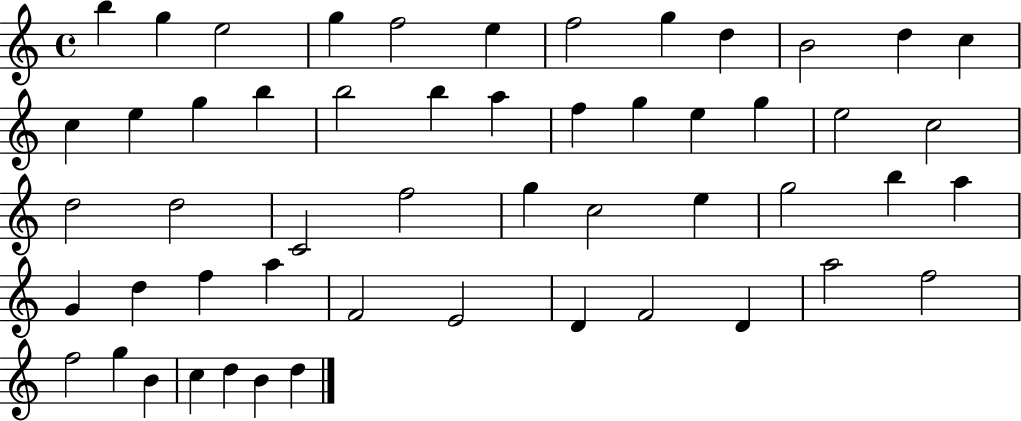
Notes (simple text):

B5/q G5/q E5/h G5/q F5/h E5/q F5/h G5/q D5/q B4/h D5/q C5/q C5/q E5/q G5/q B5/q B5/h B5/q A5/q F5/q G5/q E5/q G5/q E5/h C5/h D5/h D5/h C4/h F5/h G5/q C5/h E5/q G5/h B5/q A5/q G4/q D5/q F5/q A5/q F4/h E4/h D4/q F4/h D4/q A5/h F5/h F5/h G5/q B4/q C5/q D5/q B4/q D5/q